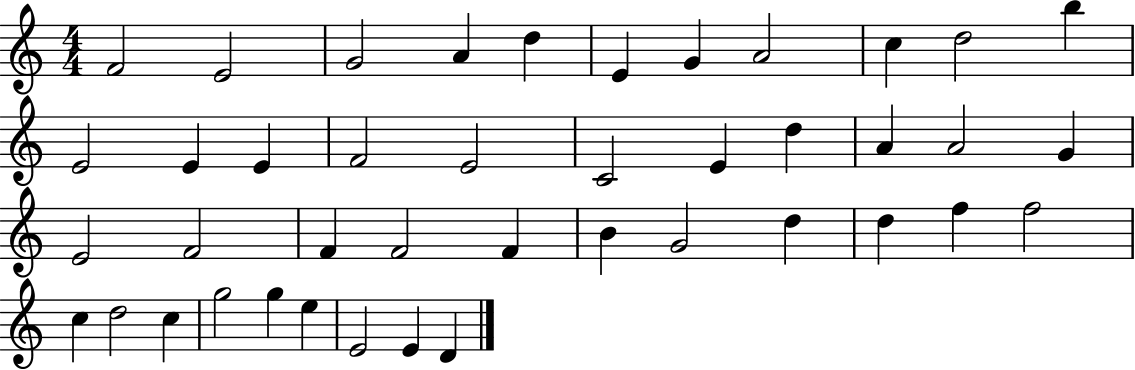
F4/h E4/h G4/h A4/q D5/q E4/q G4/q A4/h C5/q D5/h B5/q E4/h E4/q E4/q F4/h E4/h C4/h E4/q D5/q A4/q A4/h G4/q E4/h F4/h F4/q F4/h F4/q B4/q G4/h D5/q D5/q F5/q F5/h C5/q D5/h C5/q G5/h G5/q E5/q E4/h E4/q D4/q